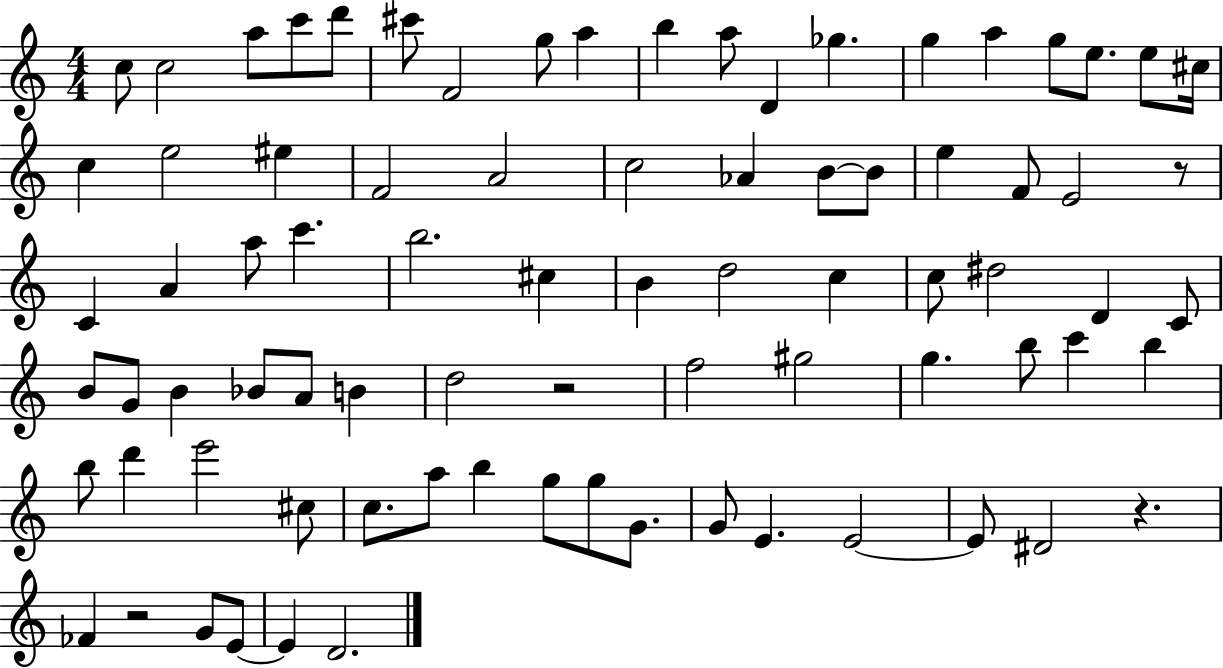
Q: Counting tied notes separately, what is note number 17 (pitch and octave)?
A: E5